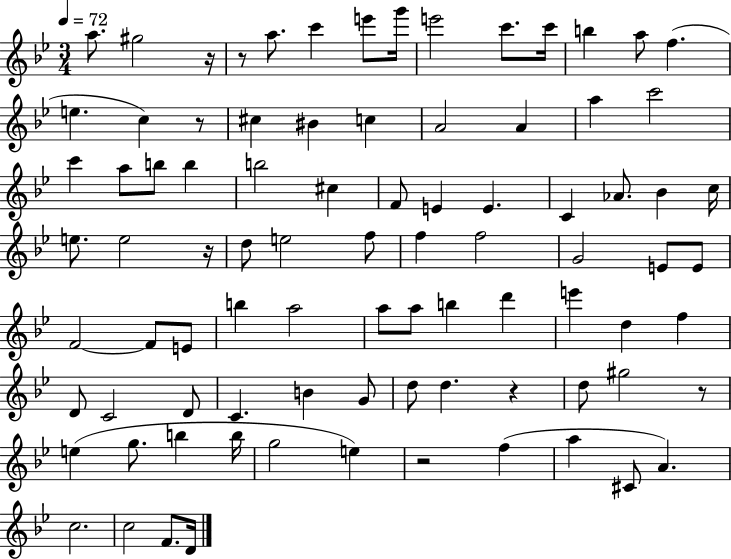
{
  \clef treble
  \numericTimeSignature
  \time 3/4
  \key bes \major
  \tempo 4 = 72
  a''8. gis''2 r16 | r8 a''8. c'''4 e'''8 g'''16 | e'''2 c'''8. c'''16 | b''4 a''8 f''4.( | \break e''4. c''4) r8 | cis''4 bis'4 c''4 | a'2 a'4 | a''4 c'''2 | \break c'''4 a''8 b''8 b''4 | b''2 cis''4 | f'8 e'4 e'4. | c'4 aes'8. bes'4 c''16 | \break e''8. e''2 r16 | d''8 e''2 f''8 | f''4 f''2 | g'2 e'8 e'8 | \break f'2~ f'8 e'8 | b''4 a''2 | a''8 a''8 b''4 d'''4 | e'''4 d''4 f''4 | \break d'8 c'2 d'8 | c'4. b'4 g'8 | d''8 d''4. r4 | d''8 gis''2 r8 | \break e''4( g''8. b''4 b''16 | g''2 e''4) | r2 f''4( | a''4 cis'8 a'4.) | \break c''2. | c''2 f'8. d'16 | \bar "|."
}